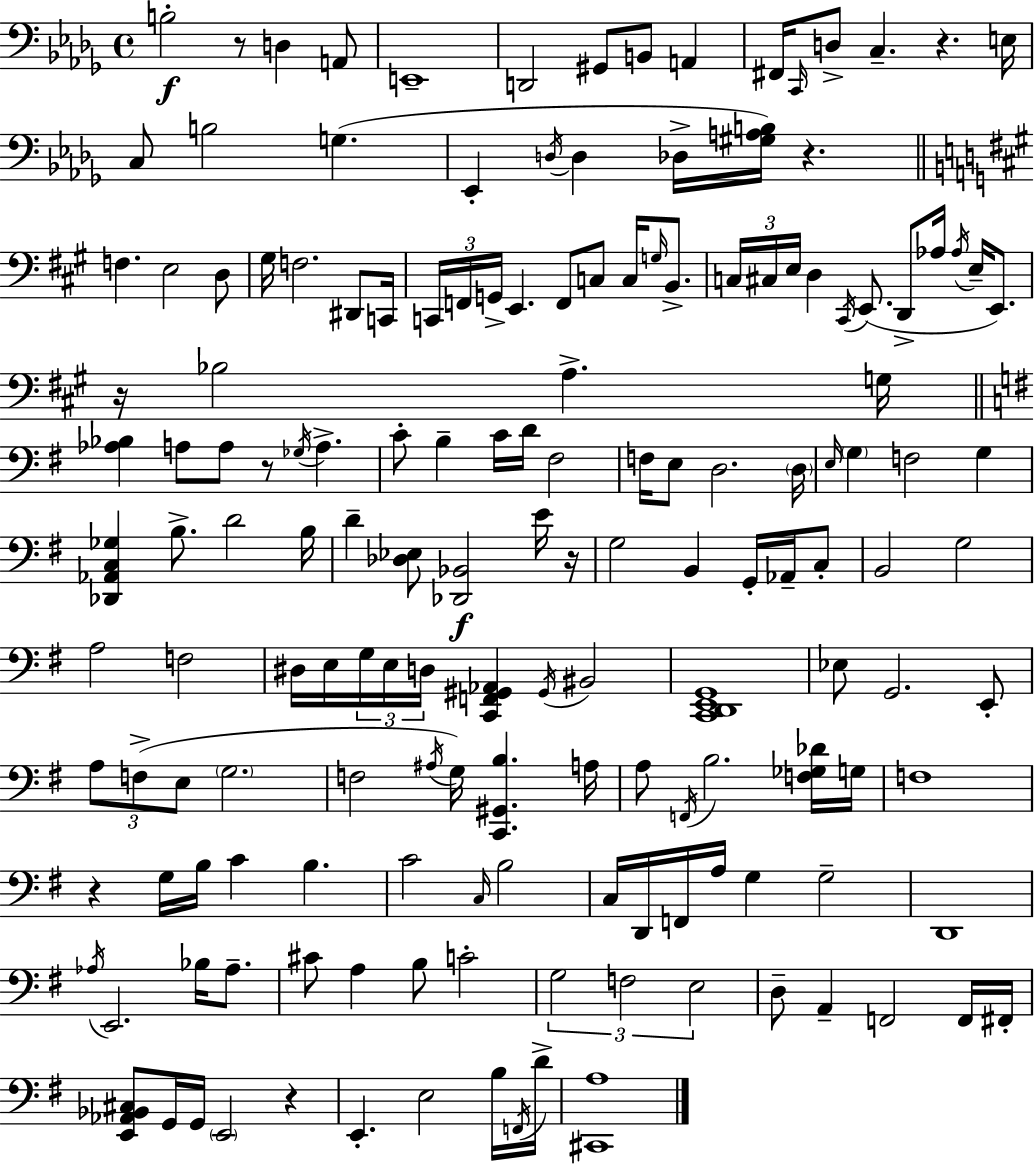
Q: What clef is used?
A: bass